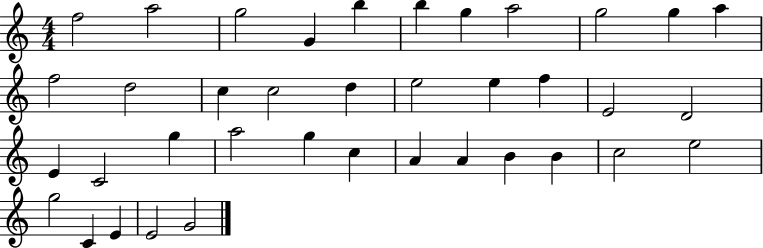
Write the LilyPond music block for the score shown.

{
  \clef treble
  \numericTimeSignature
  \time 4/4
  \key c \major
  f''2 a''2 | g''2 g'4 b''4 | b''4 g''4 a''2 | g''2 g''4 a''4 | \break f''2 d''2 | c''4 c''2 d''4 | e''2 e''4 f''4 | e'2 d'2 | \break e'4 c'2 g''4 | a''2 g''4 c''4 | a'4 a'4 b'4 b'4 | c''2 e''2 | \break g''2 c'4 e'4 | e'2 g'2 | \bar "|."
}